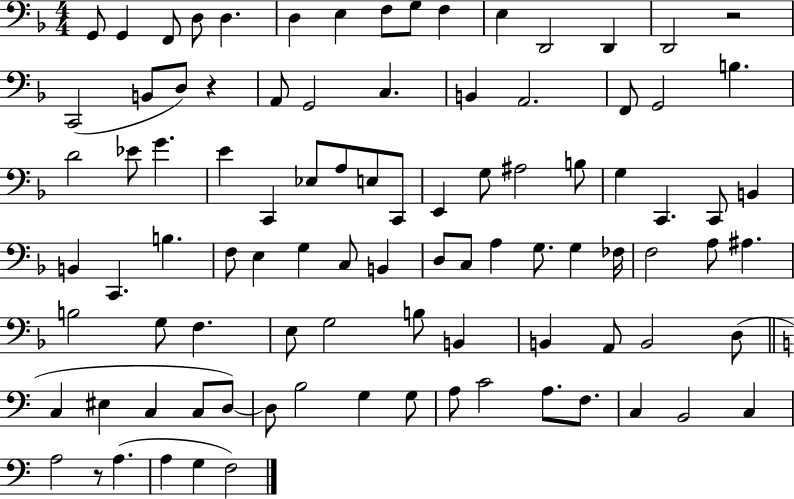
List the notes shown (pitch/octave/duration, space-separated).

G2/e G2/q F2/e D3/e D3/q. D3/q E3/q F3/e G3/e F3/q E3/q D2/h D2/q D2/h R/h C2/h B2/e D3/e R/q A2/e G2/h C3/q. B2/q A2/h. F2/e G2/h B3/q. D4/h Eb4/e G4/q. E4/q C2/q Eb3/e A3/e E3/e C2/e E2/q G3/e A#3/h B3/e G3/q C2/q. C2/e B2/q B2/q C2/q. B3/q. F3/e E3/q G3/q C3/e B2/q D3/e C3/e A3/q G3/e. G3/q Fb3/s F3/h A3/e A#3/q. B3/h G3/e F3/q. E3/e G3/h B3/e B2/q B2/q A2/e B2/h D3/e C3/q E#3/q C3/q C3/e D3/e D3/e B3/h G3/q G3/e A3/e C4/h A3/e. F3/e. C3/q B2/h C3/q A3/h R/e A3/q. A3/q G3/q F3/h